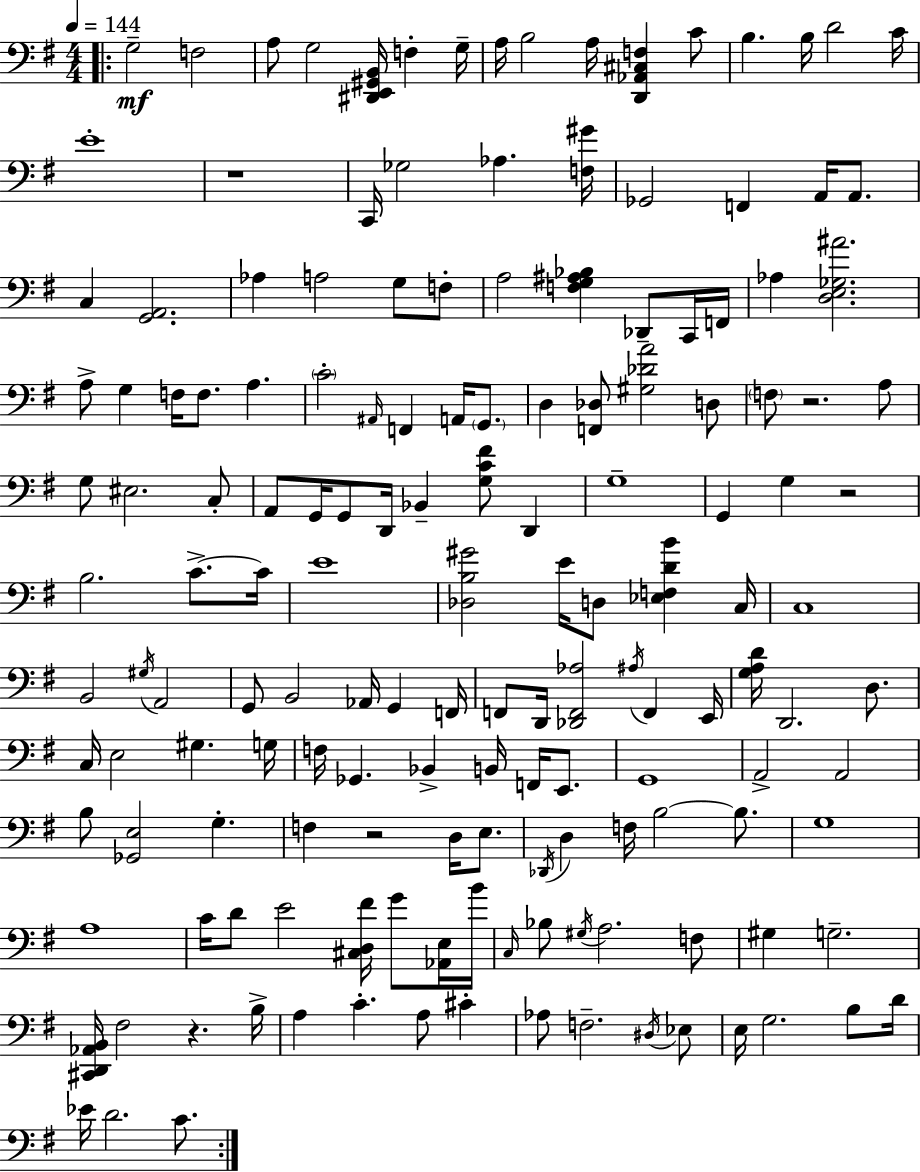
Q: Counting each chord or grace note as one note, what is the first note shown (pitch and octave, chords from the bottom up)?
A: G3